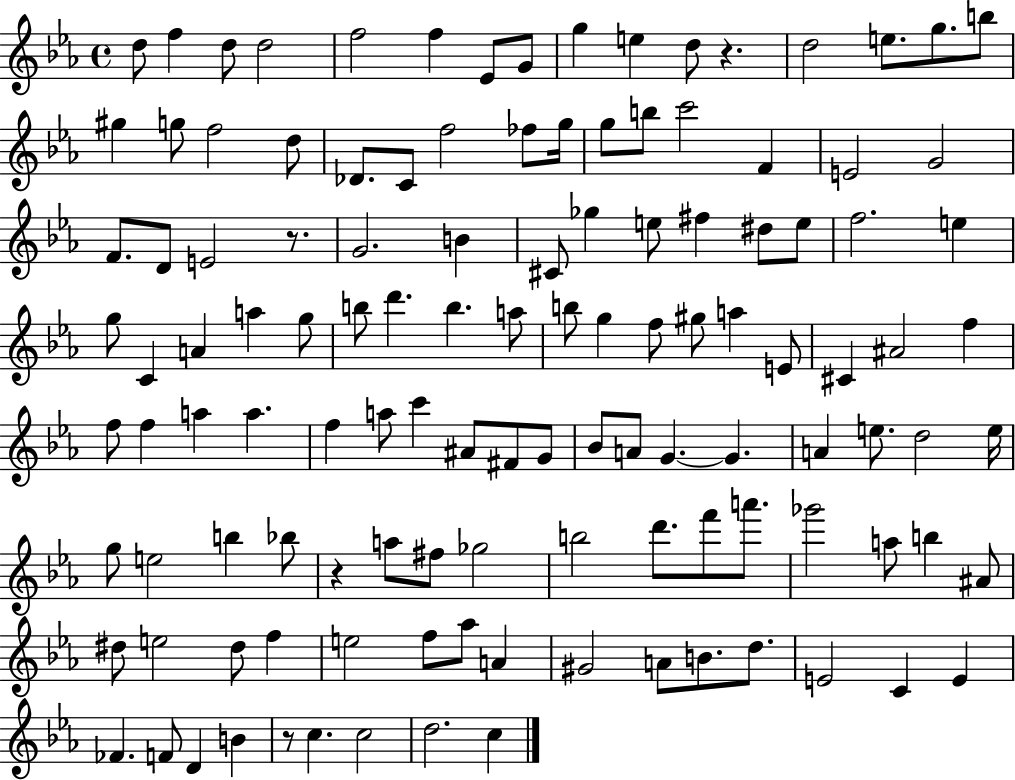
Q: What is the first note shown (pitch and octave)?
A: D5